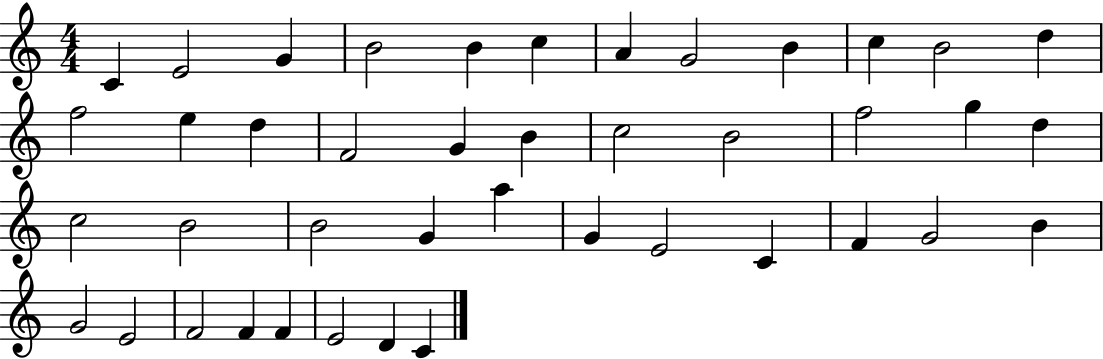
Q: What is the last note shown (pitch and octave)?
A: C4